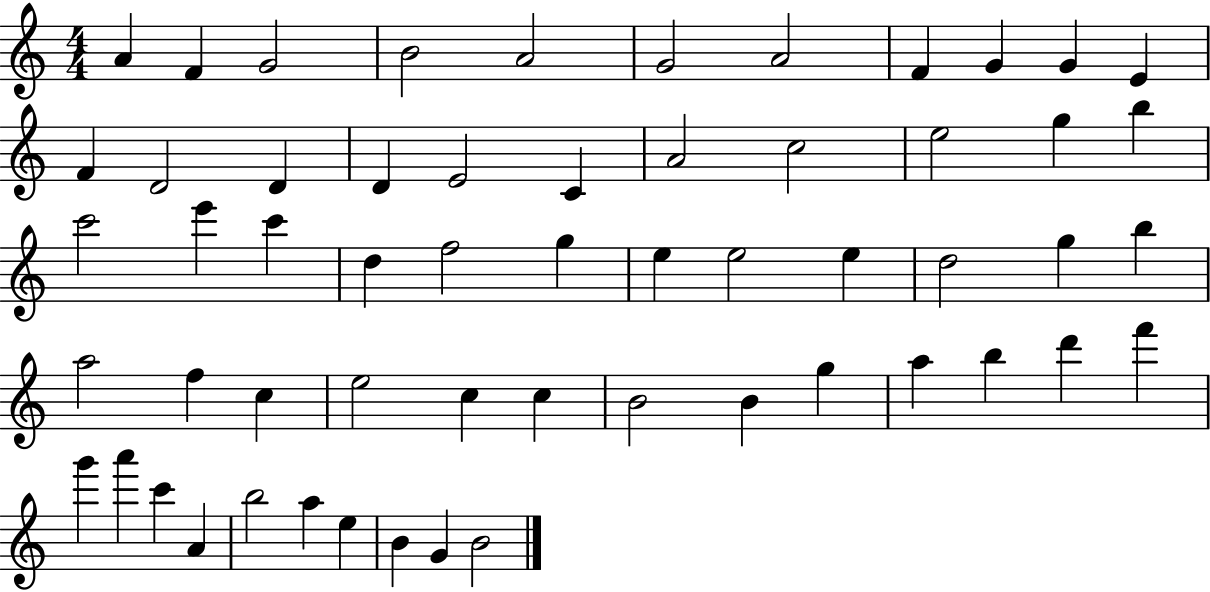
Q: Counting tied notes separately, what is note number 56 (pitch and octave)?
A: G4